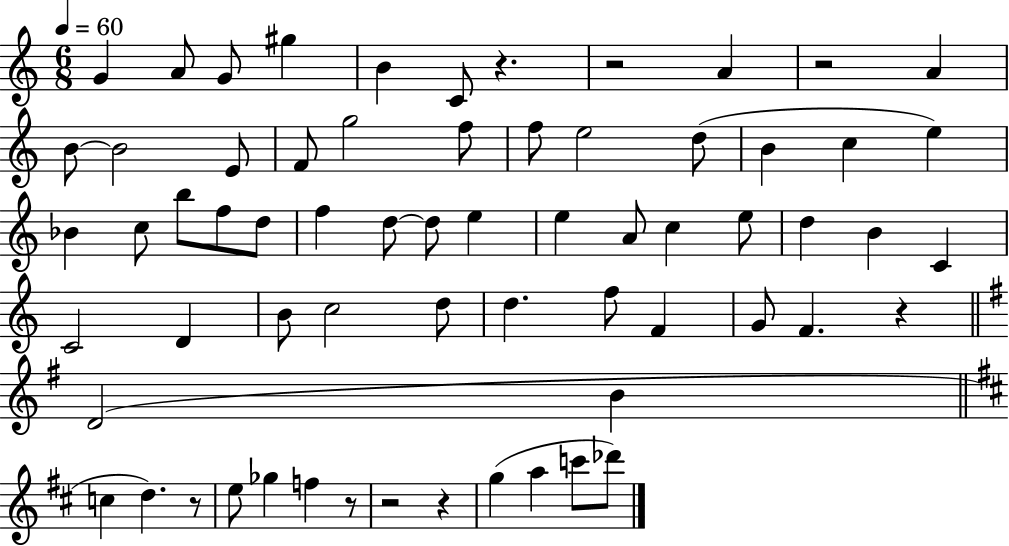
G4/q A4/e G4/e G#5/q B4/q C4/e R/q. R/h A4/q R/h A4/q B4/e B4/h E4/e F4/e G5/h F5/e F5/e E5/h D5/e B4/q C5/q E5/q Bb4/q C5/e B5/e F5/e D5/e F5/q D5/e D5/e E5/q E5/q A4/e C5/q E5/e D5/q B4/q C4/q C4/h D4/q B4/e C5/h D5/e D5/q. F5/e F4/q G4/e F4/q. R/q D4/h B4/q C5/q D5/q. R/e E5/e Gb5/q F5/q R/e R/h R/q G5/q A5/q C6/e Db6/e